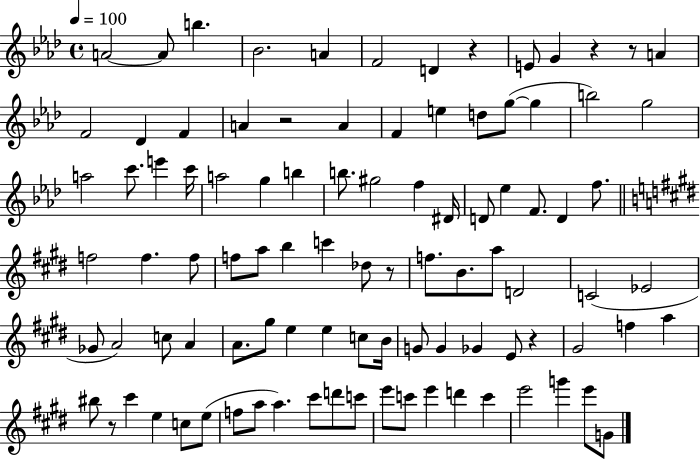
A4/h A4/e B5/q. Bb4/h. A4/q F4/h D4/q R/q E4/e G4/q R/q R/e A4/q F4/h Db4/q F4/q A4/q R/h A4/q F4/q E5/q D5/e G5/e G5/q B5/h G5/h A5/h C6/e. E6/q C6/s A5/h G5/q B5/q B5/e. G#5/h F5/q D#4/s D4/e Eb5/q F4/e. D4/q F5/e. F5/h F5/q. F5/e F5/e A5/e B5/q C6/q Db5/e R/e F5/e. B4/e. A5/e D4/h C4/h Eb4/h Gb4/e A4/h C5/e A4/q A4/e. G#5/e E5/q E5/q C5/e B4/s G4/e G4/q Gb4/q E4/e R/q G#4/h F5/q A5/q B#5/e R/e C#6/q E5/q C5/e E5/e F5/e A5/e A5/q. C#6/e D6/e C6/e E6/e C6/e E6/q D6/q C6/q E6/h G6/q E6/e G4/e